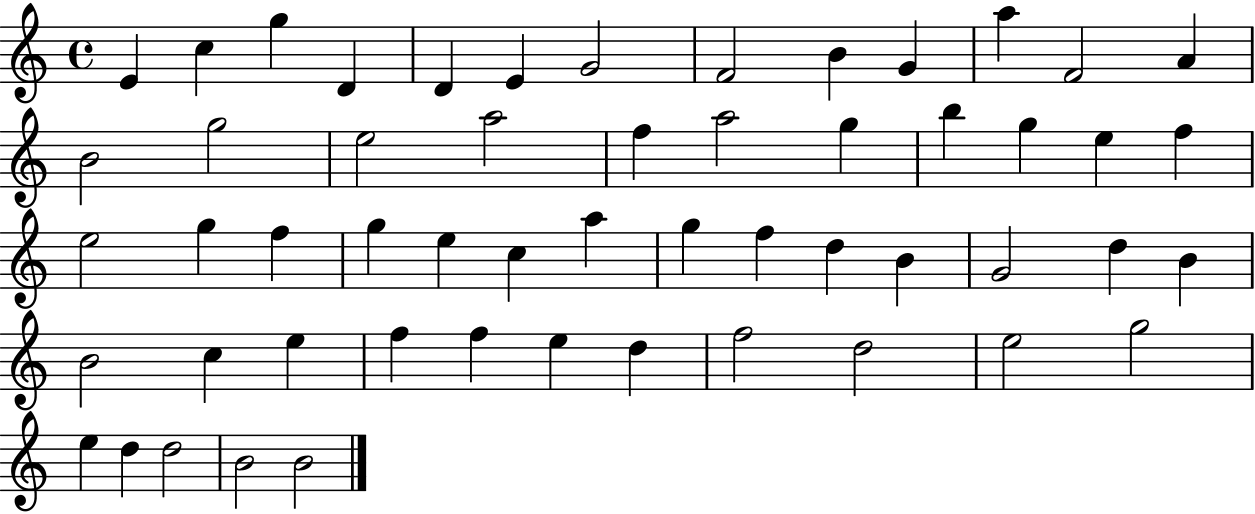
X:1
T:
M:C
L:1/8
K:C
E2 c2 g2 D2 | D2 E2 G4 | F4 B2 G2 | a2 F4 A2 |
B4 g4 | e4 a4 | f2 a4 g2 | b2 g2 e2 f2 |
e4 g2 f2 | g2 e2 c2 a2 | g2 f2 d2 B2 | G4 d2 B2 |
B4 c2 e2 | f2 f2 e2 d2 | f4 d4 | e4 g4 |
e2 d2 d4 | B4 B4 |]